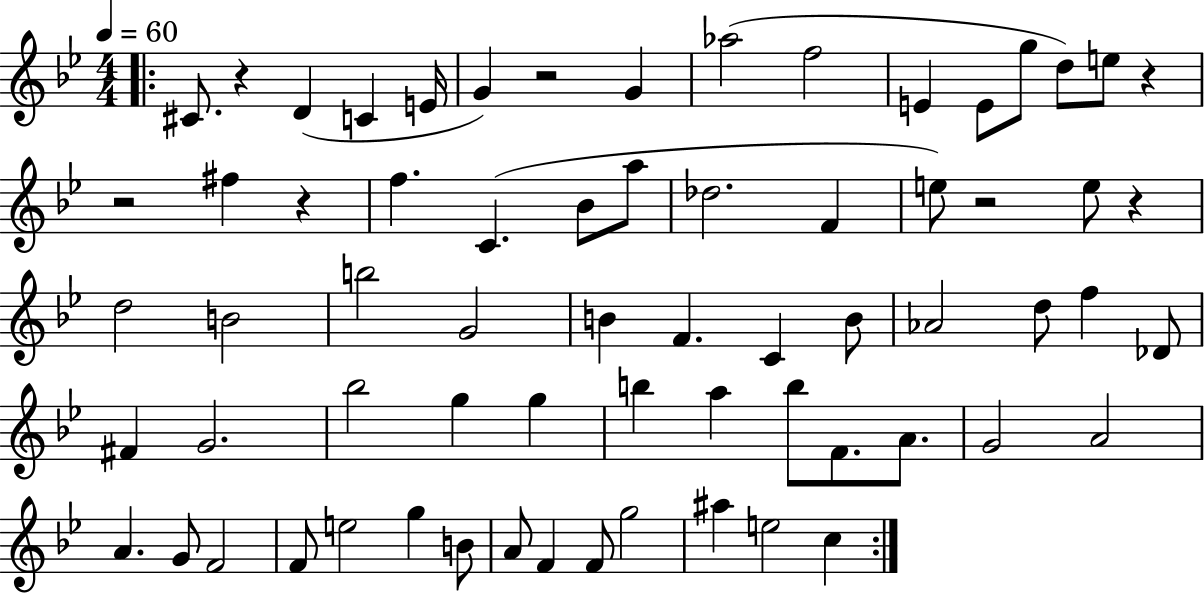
{
  \clef treble
  \numericTimeSignature
  \time 4/4
  \key bes \major
  \tempo 4 = 60
  \repeat volta 2 { \bar ".|:" cis'8. r4 d'4( c'4 e'16 | g'4) r2 g'4 | aes''2( f''2 | e'4 e'8 g''8 d''8) e''8 r4 | \break r2 fis''4 r4 | f''4. c'4.( bes'8 a''8 | des''2. f'4 | e''8) r2 e''8 r4 | \break d''2 b'2 | b''2 g'2 | b'4 f'4. c'4 b'8 | aes'2 d''8 f''4 des'8 | \break fis'4 g'2. | bes''2 g''4 g''4 | b''4 a''4 b''8 f'8. a'8. | g'2 a'2 | \break a'4. g'8 f'2 | f'8 e''2 g''4 b'8 | a'8 f'4 f'8 g''2 | ais''4 e''2 c''4 | \break }
}